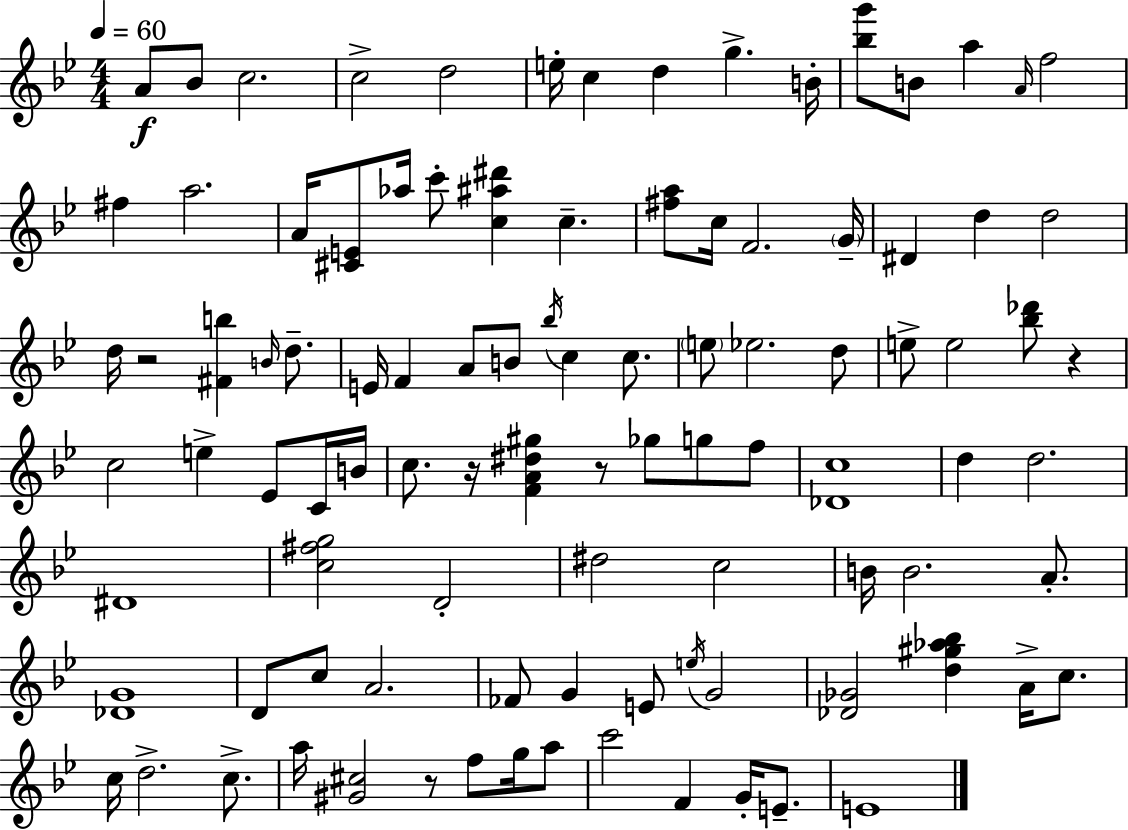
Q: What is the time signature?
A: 4/4